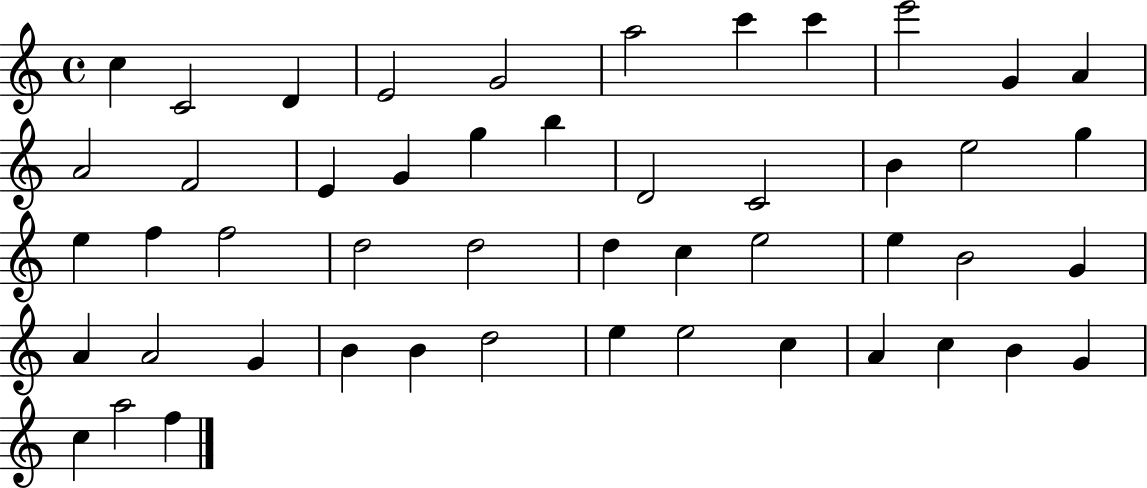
{
  \clef treble
  \time 4/4
  \defaultTimeSignature
  \key c \major
  c''4 c'2 d'4 | e'2 g'2 | a''2 c'''4 c'''4 | e'''2 g'4 a'4 | \break a'2 f'2 | e'4 g'4 g''4 b''4 | d'2 c'2 | b'4 e''2 g''4 | \break e''4 f''4 f''2 | d''2 d''2 | d''4 c''4 e''2 | e''4 b'2 g'4 | \break a'4 a'2 g'4 | b'4 b'4 d''2 | e''4 e''2 c''4 | a'4 c''4 b'4 g'4 | \break c''4 a''2 f''4 | \bar "|."
}